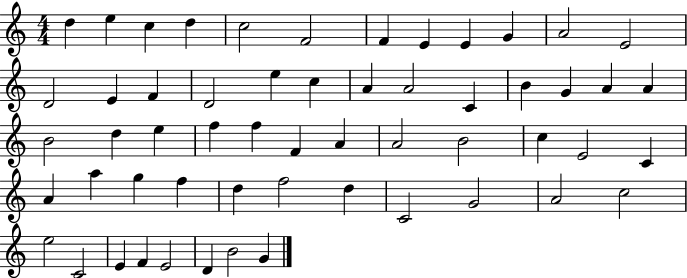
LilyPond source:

{
  \clef treble
  \numericTimeSignature
  \time 4/4
  \key c \major
  d''4 e''4 c''4 d''4 | c''2 f'2 | f'4 e'4 e'4 g'4 | a'2 e'2 | \break d'2 e'4 f'4 | d'2 e''4 c''4 | a'4 a'2 c'4 | b'4 g'4 a'4 a'4 | \break b'2 d''4 e''4 | f''4 f''4 f'4 a'4 | a'2 b'2 | c''4 e'2 c'4 | \break a'4 a''4 g''4 f''4 | d''4 f''2 d''4 | c'2 g'2 | a'2 c''2 | \break e''2 c'2 | e'4 f'4 e'2 | d'4 b'2 g'4 | \bar "|."
}